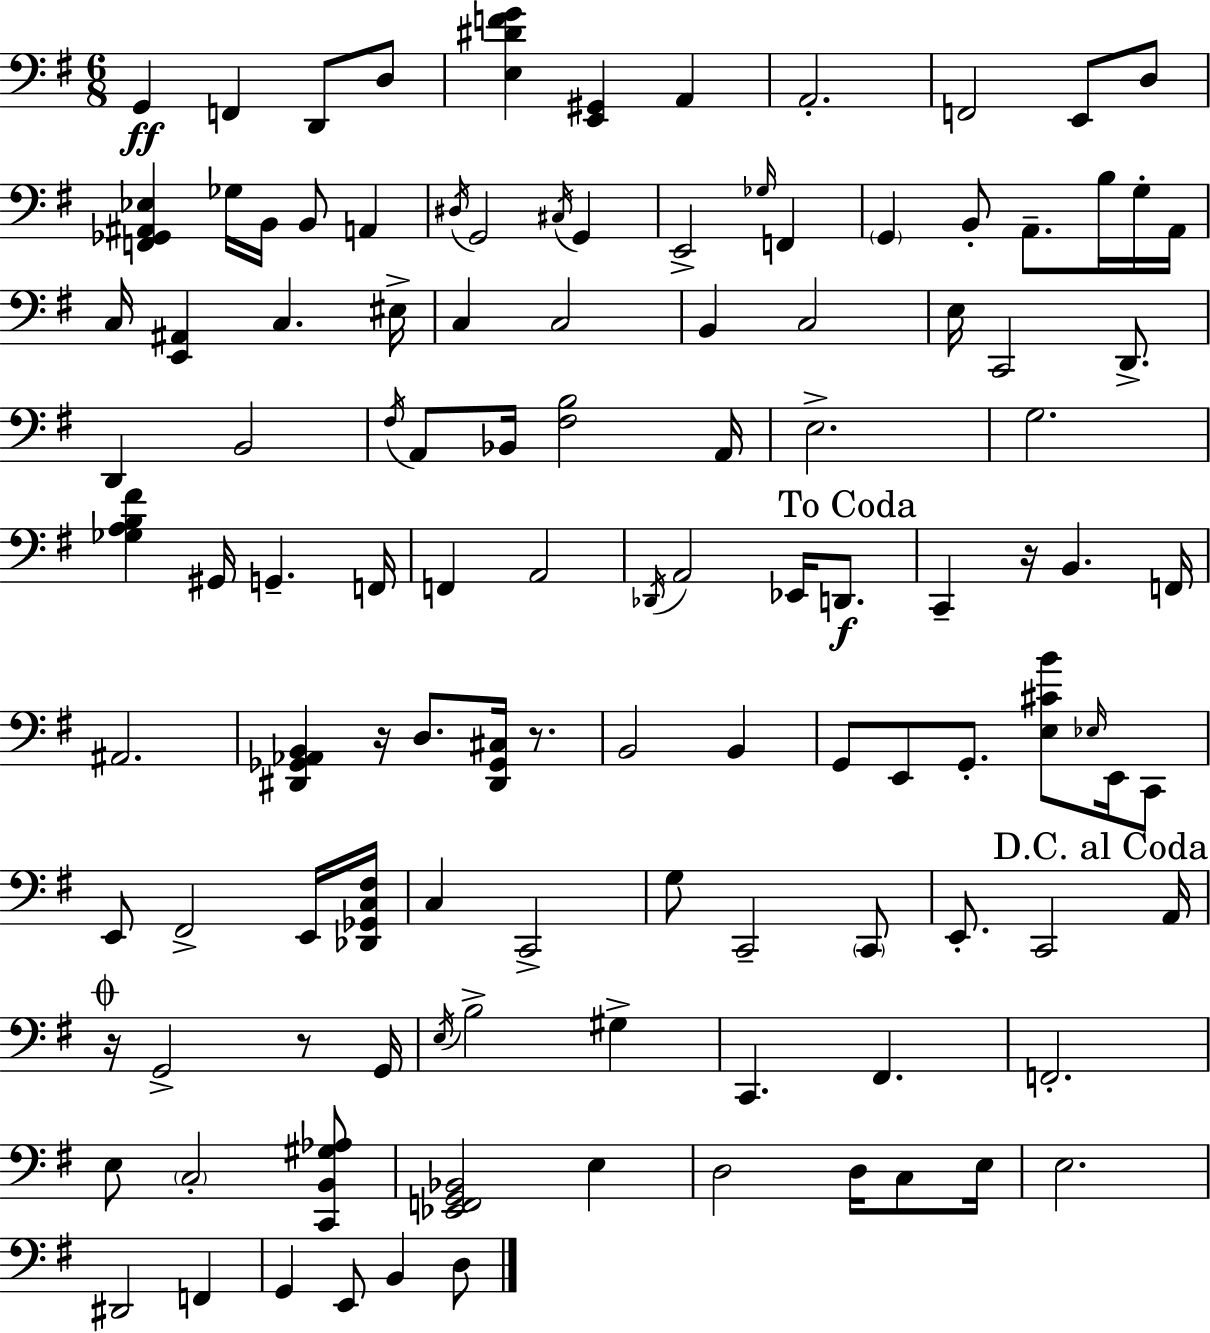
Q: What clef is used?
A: bass